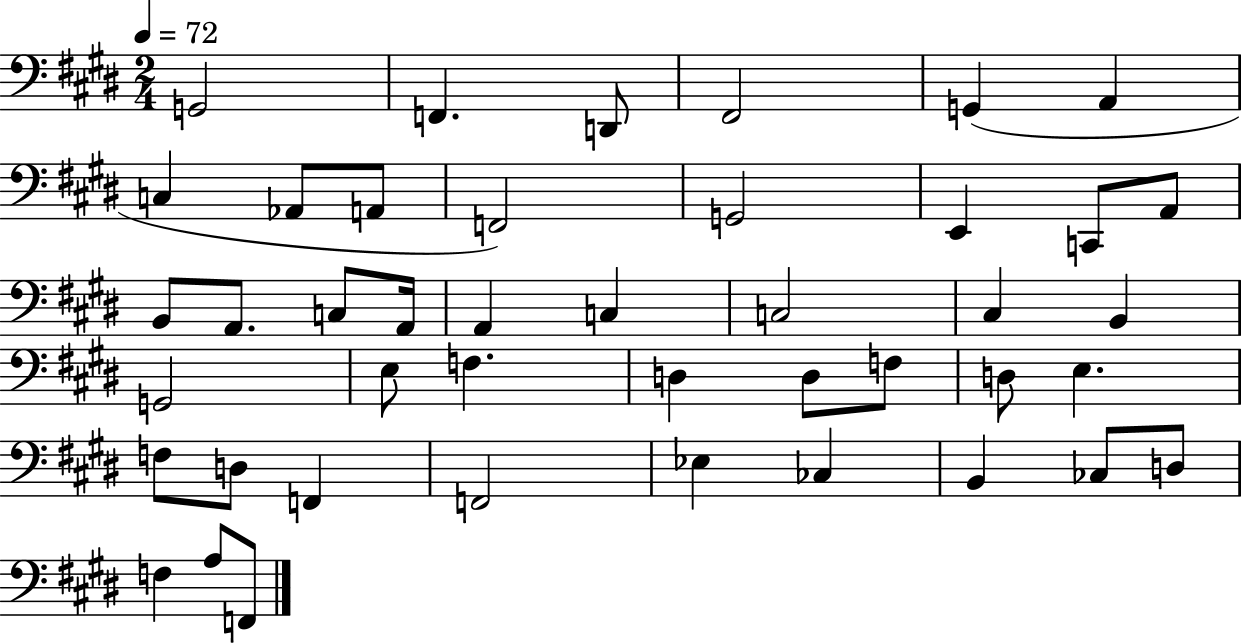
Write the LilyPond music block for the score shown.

{
  \clef bass
  \numericTimeSignature
  \time 2/4
  \key e \major
  \tempo 4 = 72
  g,2 | f,4. d,8 | fis,2 | g,4( a,4 | \break c4 aes,8 a,8 | f,2) | g,2 | e,4 c,8 a,8 | \break b,8 a,8. c8 a,16 | a,4 c4 | c2 | cis4 b,4 | \break g,2 | e8 f4. | d4 d8 f8 | d8 e4. | \break f8 d8 f,4 | f,2 | ees4 ces4 | b,4 ces8 d8 | \break f4 a8 f,8 | \bar "|."
}